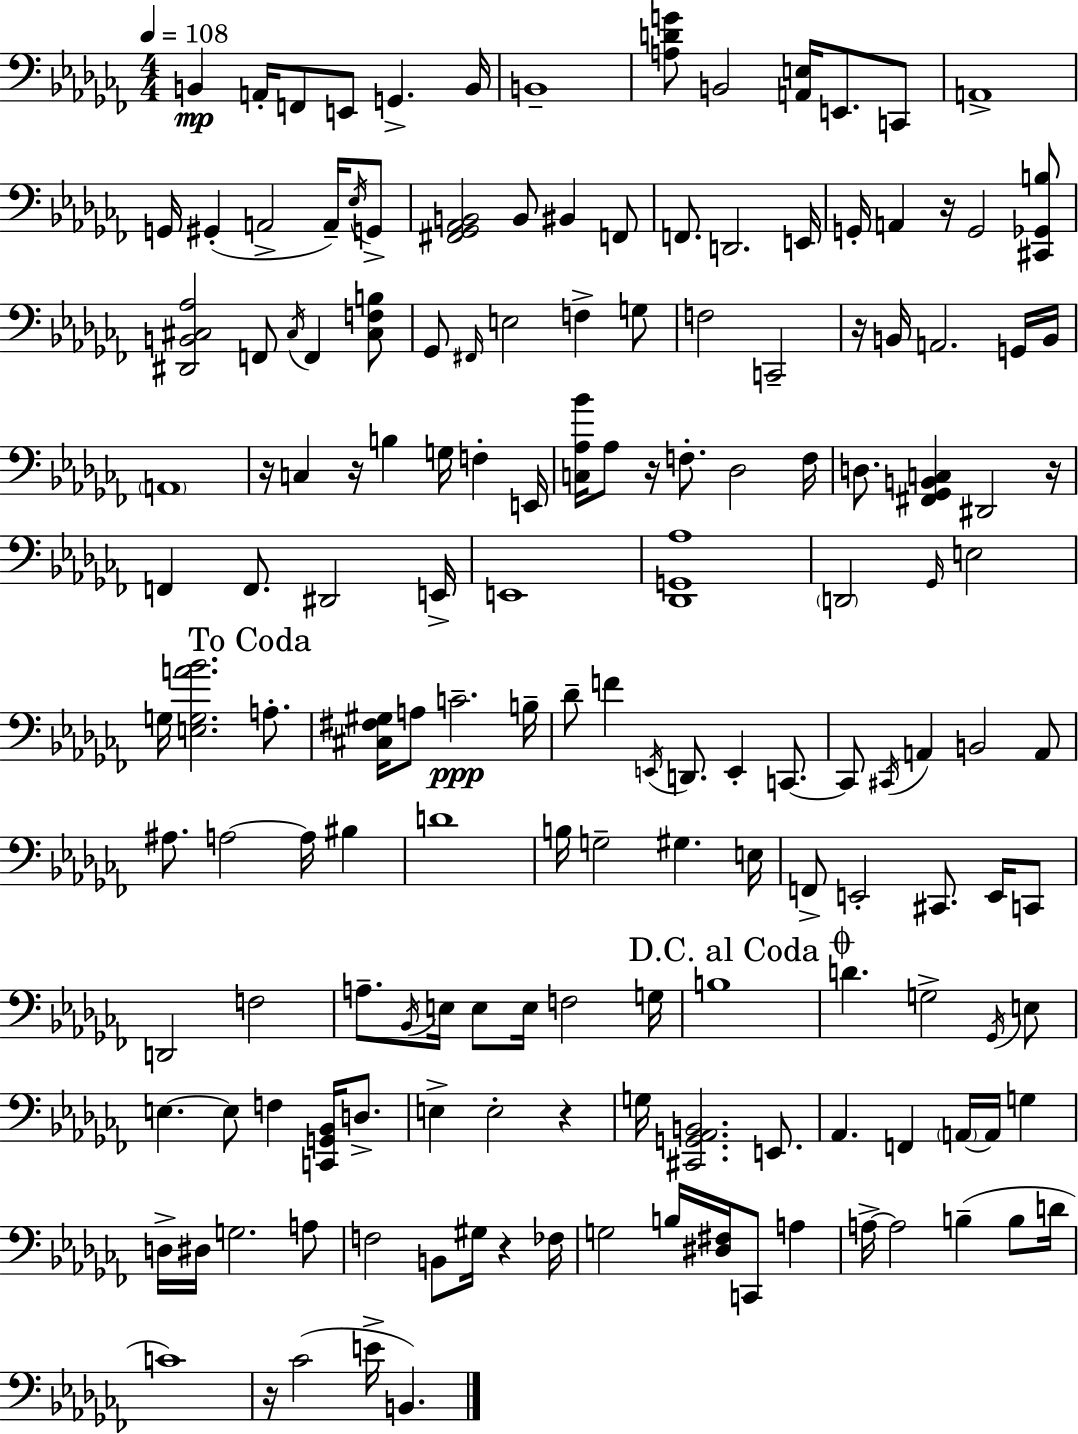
B2/q A2/s F2/e E2/e G2/q. B2/s B2/w [A3,D4,G4]/e B2/h [A2,E3]/s E2/e. C2/e A2/w G2/s G#2/q A2/h A2/s {Eb3/s} G2/e [F#2,Gb2,Ab2,B2]/h B2/e B#2/q F2/e F2/e. D2/h. E2/s G2/s A2/q R/s G2/h [C#2,Gb2,B3]/e [D#2,B2,C#3,Ab3]/h F2/e {C#3/s} F2/q [C#3,F3,B3]/e Gb2/e {F#2/s} E3/h F3/q G3/e F3/h C2/h R/s B2/s A2/h. G2/s B2/s A2/w R/s C3/q R/s B3/q G3/s F3/q E2/s [C3,Ab3,Bb4]/s Ab3/e R/s F3/e. Db3/h F3/s D3/e. [F#2,Gb2,B2,C3]/q D#2/h R/s F2/q F2/e. D#2/h E2/s E2/w [Db2,G2,Ab3]/w D2/h {Gb2/s} E3/h G3/s [E3,G3,A4,Bb4]/h. A3/e. [C#3,F#3,G#3]/s A3/e C4/h. B3/s Db4/e F4/q {E2/s} D2/e. E2/q C2/e. C2/e {C#2/s} A2/q B2/h A2/e A#3/e. A3/h A3/s B#3/q D4/w B3/s G3/h G#3/q. E3/s F2/e E2/h C#2/e. E2/s C2/e D2/h F3/h A3/e. {Bb2/s} E3/s E3/e E3/s F3/h G3/s B3/w D4/q. G3/h {Gb2/s} E3/e E3/q. E3/e F3/q [C2,G2,Bb2]/s D3/e. E3/q E3/h R/q G3/s [C#2,G2,Ab2,B2]/h. E2/e. Ab2/q. F2/q A2/s A2/s G3/q D3/s D#3/s G3/h. A3/e F3/h B2/e G#3/s R/q Fb3/s G3/h B3/s [D#3,F#3]/s C2/e A3/q A3/s A3/h B3/q B3/e D4/s C4/w R/s Cb4/h E4/s B2/q.